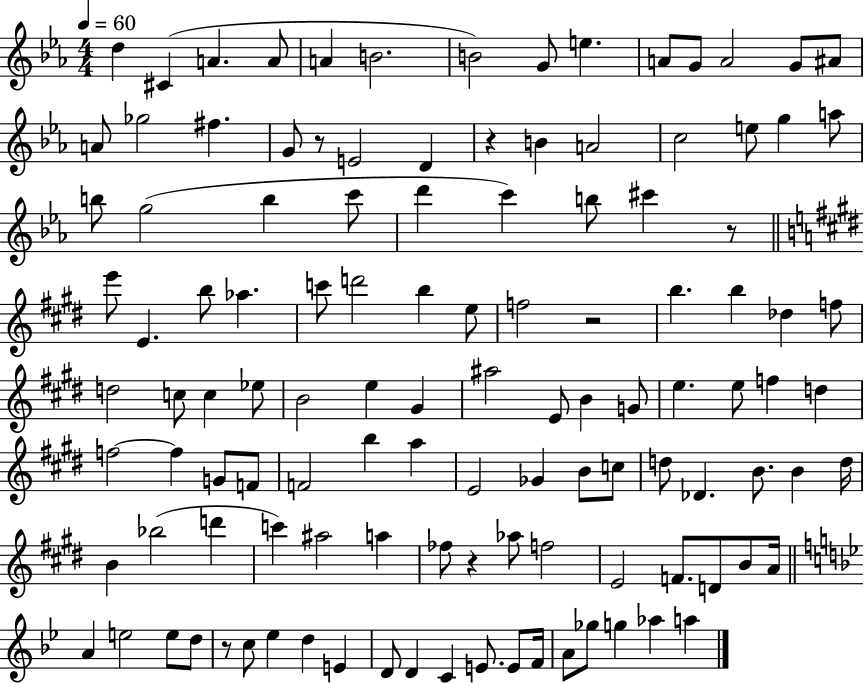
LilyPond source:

{
  \clef treble
  \numericTimeSignature
  \time 4/4
  \key ees \major
  \tempo 4 = 60
  d''4 cis'4( a'4. a'8 | a'4 b'2. | b'2) g'8 e''4. | a'8 g'8 a'2 g'8 ais'8 | \break a'8 ges''2 fis''4. | g'8 r8 e'2 d'4 | r4 b'4 a'2 | c''2 e''8 g''4 a''8 | \break b''8 g''2( b''4 c'''8 | d'''4 c'''4) b''8 cis'''4 r8 | \bar "||" \break \key e \major e'''8 e'4. b''8 aes''4. | c'''8 d'''2 b''4 e''8 | f''2 r2 | b''4. b''4 des''4 f''8 | \break d''2 c''8 c''4 ees''8 | b'2 e''4 gis'4 | ais''2 e'8 b'4 g'8 | e''4. e''8 f''4 d''4 | \break f''2~ f''4 g'8 f'8 | f'2 b''4 a''4 | e'2 ges'4 b'8 c''8 | d''8 des'4. b'8. b'4 d''16 | \break b'4 bes''2( d'''4 | c'''4) ais''2 a''4 | fes''8 r4 aes''8 f''2 | e'2 f'8. d'8 b'8 a'16 | \break \bar "||" \break \key bes \major a'4 e''2 e''8 d''8 | r8 c''8 ees''4 d''4 e'4 | d'8 d'4 c'4 e'8. e'8 f'16 | a'8 ges''8 g''4 aes''4 a''4 | \break \bar "|."
}